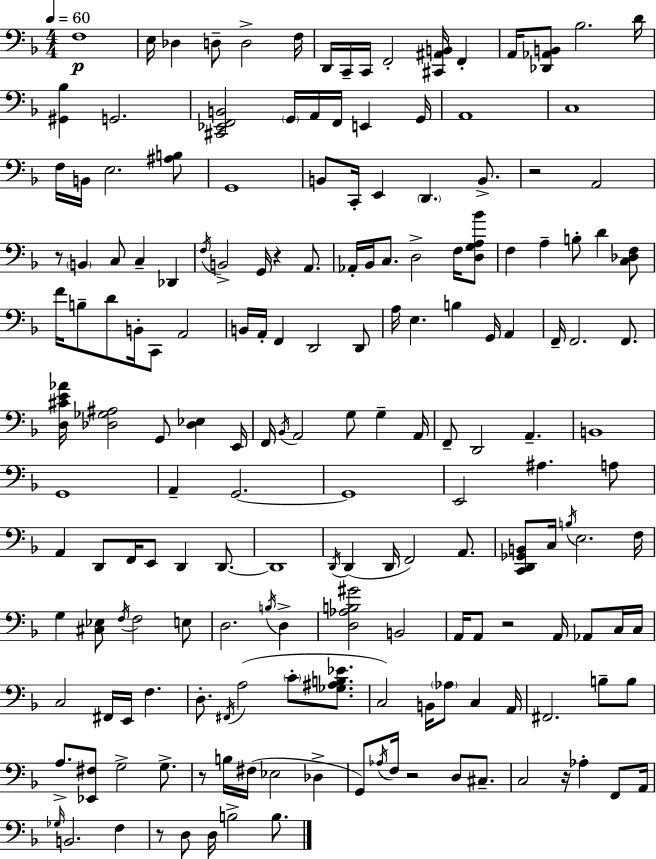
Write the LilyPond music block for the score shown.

{
  \clef bass
  \numericTimeSignature
  \time 4/4
  \key d \minor
  \tempo 4 = 60
  f1\p | e16 des4 d8-- d2-> f16 | d,16 c,16-- c,16 f,2-. <cis, ais, b,>16 f,4-. | a,16 <des, aes, b,>8 bes2. d'16 | \break <gis, bes>4 g,2. | <cis, ees, f, b,>2 \parenthesize g,16 a,16 f,16 e,4 g,16 | a,1 | c1 | \break f16 b,16 e2. <ais b>8 | g,1 | b,8 c,16-. e,4 \parenthesize d,4. b,8.-> | r2 a,2 | \break r8 \parenthesize b,4 c8 c4-- des,4 | \acciaccatura { f16 } b,2-> g,16 r4 a,8. | aes,16-. bes,16 c8. d2-> f16 <d g a bes'>8 | f4 a4-- b8-. d'4 <c des f>8 | \break f'16 b8-- d'8 b,16-. c,8 a,2 | b,16 a,16-. f,4 d,2 d,8 | a16 e4. b4 g,16 a,4 | f,16-- f,2. f,8. | \break <d cis' e' aes'>16 <des ges ais>2 g,8 <des ees>4 e,16 | f,16 \acciaccatura { bes,16 } a,2 g8 g4-- a,16 | f,8-- d,2 a,4.-- | b,1 | \break g,1 | a,4-- g,2.~ | g,1 | e,2 ais4. a8 | \break a,4 d,8 f,16 e,8 d,4 d,8.~ | d,1 | \acciaccatura { d,16 } d,4( d,16 f,2) a,8. | <c, d, ges, b,>8 c16 \acciaccatura { b16 } e2. f16 | \break g4 <cis ees>8 \acciaccatura { f16 } f2 e8 | d2. \acciaccatura { b16 } d4-> | <d aes b gis'>2 b,2 | a,16 a,8 r2 a,16 aes,8 c16 c16 | \break c2 fis,16 e,16 f4. | d8.-. \acciaccatura { fis,16 }( a2 \parenthesize c'8-. <ges ais b ees'>8. | c2) b,16 \parenthesize aes8 c4 a,16 | fis,2. b8-- b8 | \break a8.-> <ees, fis>8 g2-> g8.-> | r8 b16 fis16( ees2 des4-> | g,8) \acciaccatura { aes16 } f16 r2 d8 cis8.-- | c2 r16 aes4-. f,8 a,16 | \break \grace { ges16 } b,2. f4 | r8 d8 d16 b2-> b8. | \bar "|."
}